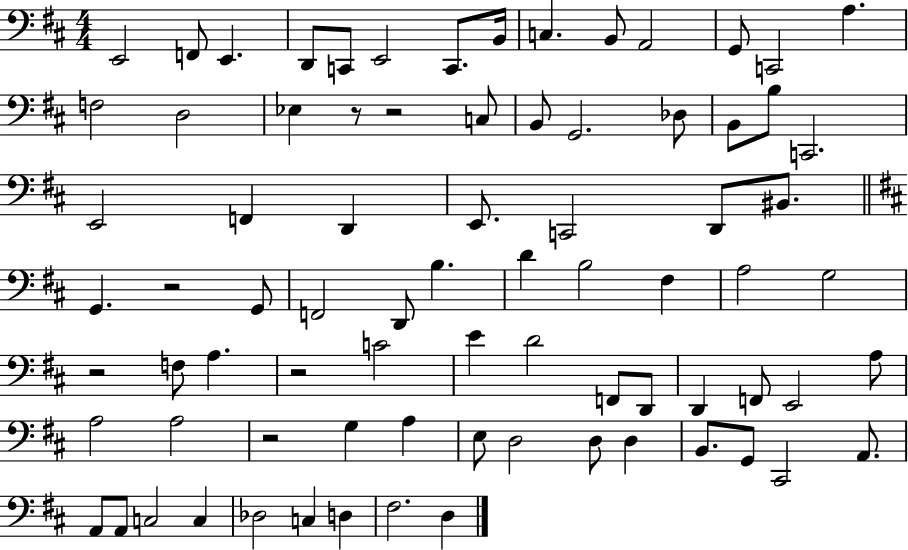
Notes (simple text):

E2/h F2/e E2/q. D2/e C2/e E2/h C2/e. B2/s C3/q. B2/e A2/h G2/e C2/h A3/q. F3/h D3/h Eb3/q R/e R/h C3/e B2/e G2/h. Db3/e B2/e B3/e C2/h. E2/h F2/q D2/q E2/e. C2/h D2/e B#2/e. G2/q. R/h G2/e F2/h D2/e B3/q. D4/q B3/h F#3/q A3/h G3/h R/h F3/e A3/q. R/h C4/h E4/q D4/h F2/e D2/e D2/q F2/e E2/h A3/e A3/h A3/h R/h G3/q A3/q E3/e D3/h D3/e D3/q B2/e. G2/e C#2/h A2/e. A2/e A2/e C3/h C3/q Db3/h C3/q D3/q F#3/h. D3/q